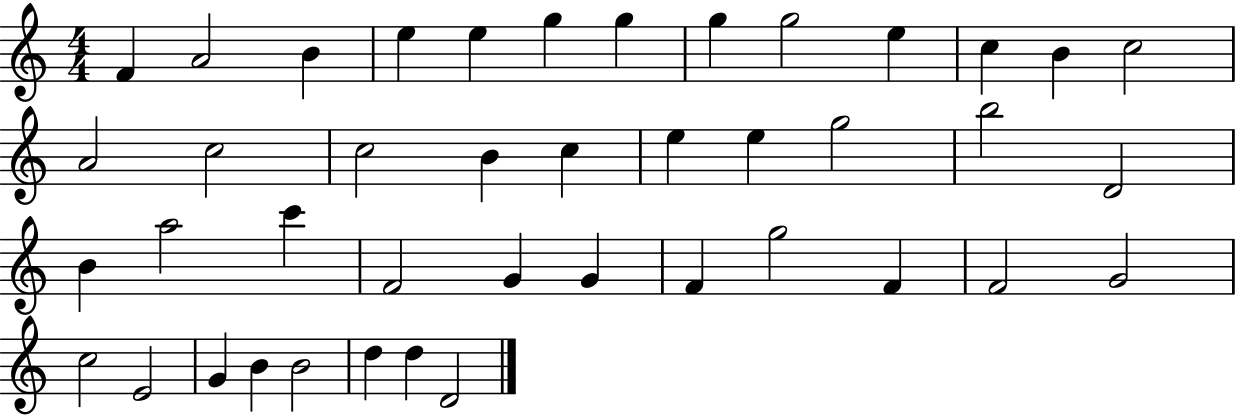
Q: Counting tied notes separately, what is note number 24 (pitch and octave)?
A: B4